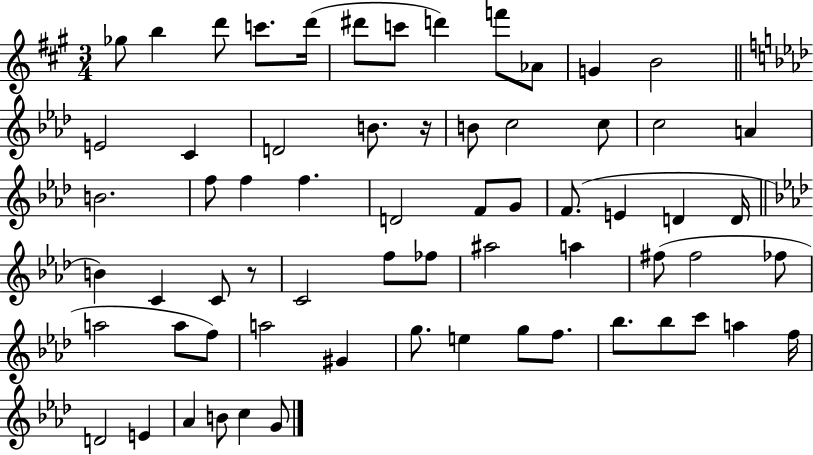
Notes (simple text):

Gb5/e B5/q D6/e C6/e. D6/s D#6/e C6/e D6/q F6/e Ab4/e G4/q B4/h E4/h C4/q D4/h B4/e. R/s B4/e C5/h C5/e C5/h A4/q B4/h. F5/e F5/q F5/q. D4/h F4/e G4/e F4/e. E4/q D4/q D4/s B4/q C4/q C4/e R/e C4/h F5/e Fb5/e A#5/h A5/q F#5/e F#5/h Fb5/e A5/h A5/e F5/e A5/h G#4/q G5/e. E5/q G5/e F5/e. Bb5/e. Bb5/e C6/e A5/q F5/s D4/h E4/q Ab4/q B4/e C5/q G4/e